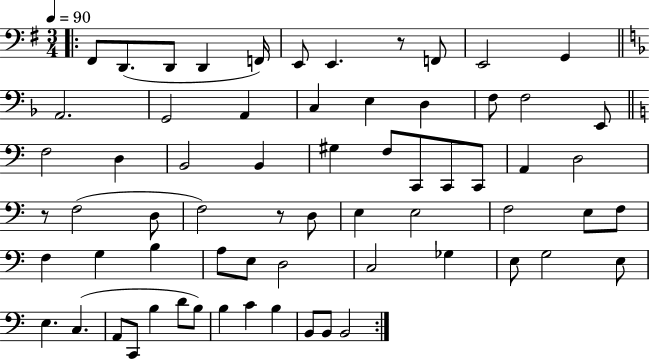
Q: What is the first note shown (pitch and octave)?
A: F#2